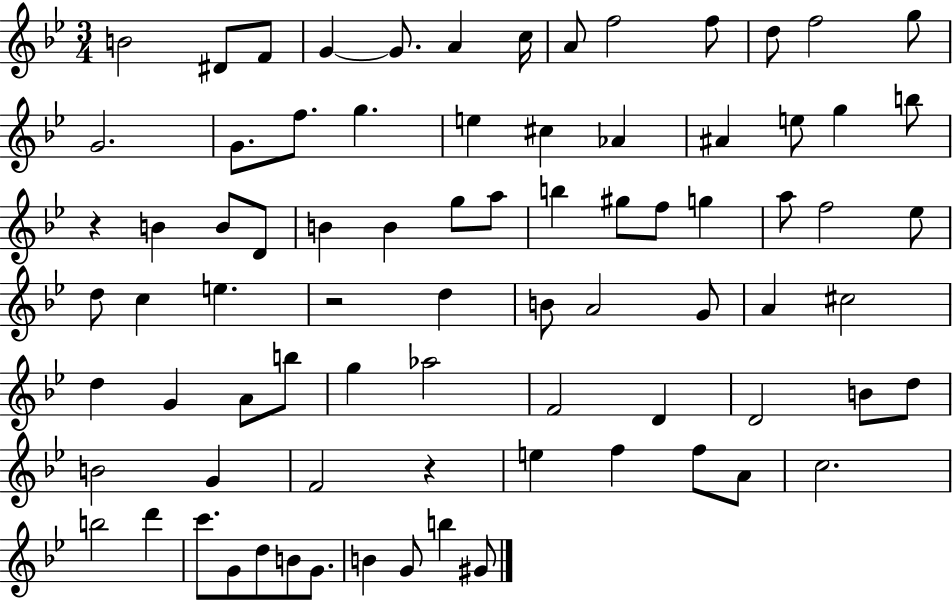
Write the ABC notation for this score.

X:1
T:
M:3/4
L:1/8
K:Bb
=B4 ^D F | G2- G3/2 A2 c/2 | A f4 f | d f4 g |
G6 | G3/2 f3/2 g3 | =e2 ^c2 _A2 | ^A2 =e g2 =b |
z2 =B2 =B D | =B2 =B2 g a | =b2 ^g f =g2 | a f4 e |
d c2 =e3 | z4 d2 | =B A4 G | A2 ^c4 |
d2 G2 A =b | g2 _a4 | F4 D2 | D4 =B d |
=B4 G2 | F4 z2 | =e2 f2 f A | c6 |
=b4 d'2 | c'3/2 G d =B G3/2 | =B2 G =b2 ^G |]